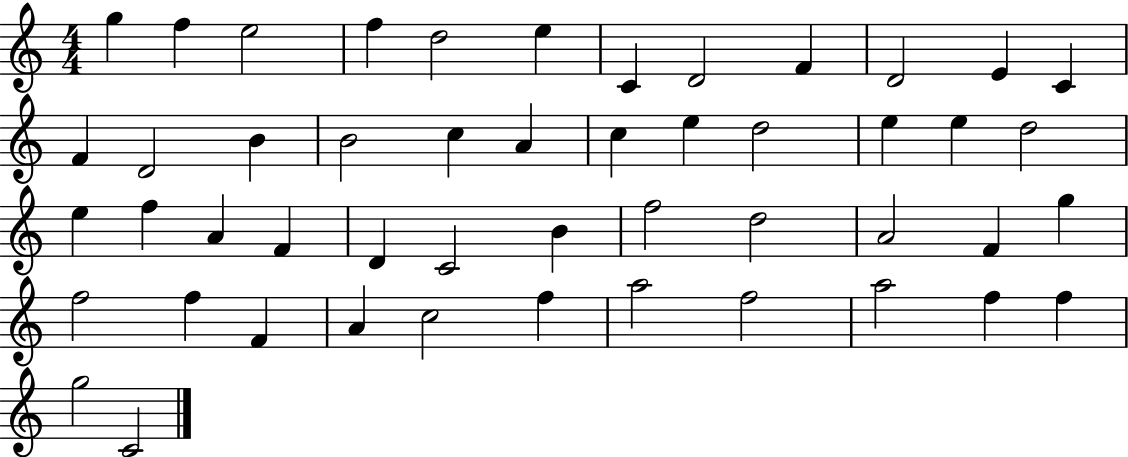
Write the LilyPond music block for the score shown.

{
  \clef treble
  \numericTimeSignature
  \time 4/4
  \key c \major
  g''4 f''4 e''2 | f''4 d''2 e''4 | c'4 d'2 f'4 | d'2 e'4 c'4 | \break f'4 d'2 b'4 | b'2 c''4 a'4 | c''4 e''4 d''2 | e''4 e''4 d''2 | \break e''4 f''4 a'4 f'4 | d'4 c'2 b'4 | f''2 d''2 | a'2 f'4 g''4 | \break f''2 f''4 f'4 | a'4 c''2 f''4 | a''2 f''2 | a''2 f''4 f''4 | \break g''2 c'2 | \bar "|."
}